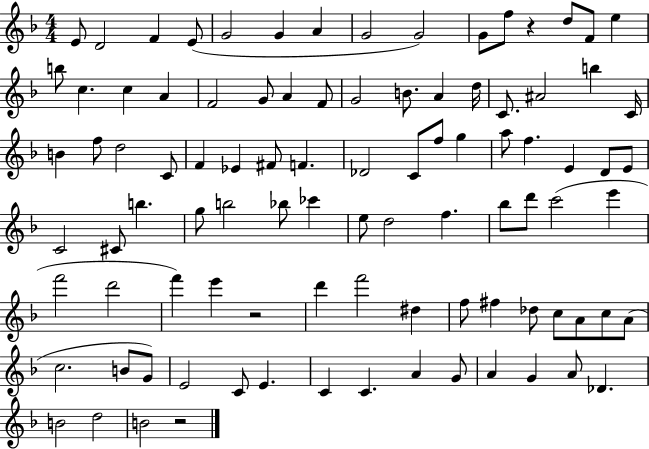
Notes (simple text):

E4/e D4/h F4/q E4/e G4/h G4/q A4/q G4/h G4/h G4/e F5/e R/q D5/e F4/e E5/q B5/e C5/q. C5/q A4/q F4/h G4/e A4/q F4/e G4/h B4/e. A4/q D5/s C4/e. A#4/h B5/q C4/s B4/q F5/e D5/h C4/e F4/q Eb4/q F#4/e F4/q. Db4/h C4/e F5/e G5/q A5/e F5/q. E4/q D4/e E4/e C4/h C#4/e B5/q. G5/e B5/h Bb5/e Cb6/q E5/e D5/h F5/q. Bb5/e D6/e C6/h E6/q F6/h D6/h F6/q E6/q R/h D6/q F6/h D#5/q F5/e F#5/q Db5/e C5/e A4/e C5/e A4/e C5/h. B4/e G4/e E4/h C4/e E4/q. C4/q C4/q. A4/q G4/e A4/q G4/q A4/e Db4/q. B4/h D5/h B4/h R/h